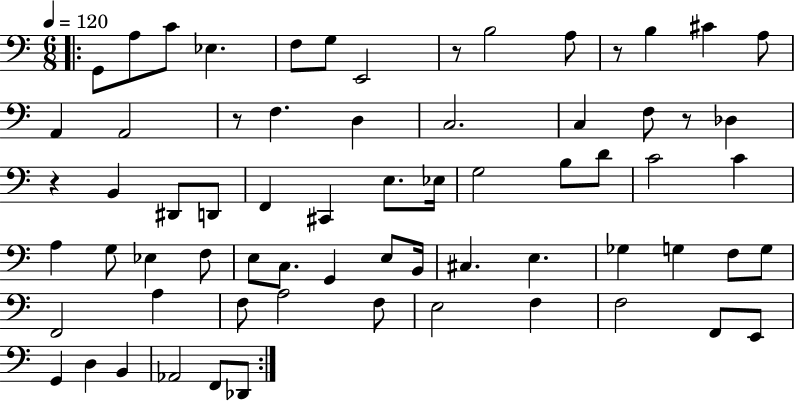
G2/e A3/e C4/e Eb3/q. F3/e G3/e E2/h R/e B3/h A3/e R/e B3/q C#4/q A3/e A2/q A2/h R/e F3/q. D3/q C3/h. C3/q F3/e R/e Db3/q R/q B2/q D#2/e D2/e F2/q C#2/q E3/e. Eb3/s G3/h B3/e D4/e C4/h C4/q A3/q G3/e Eb3/q F3/e E3/e C3/e. G2/q E3/e B2/s C#3/q. E3/q. Gb3/q G3/q F3/e G3/e F2/h A3/q F3/e A3/h F3/e E3/h F3/q F3/h F2/e E2/e G2/q D3/q B2/q Ab2/h F2/e Db2/e